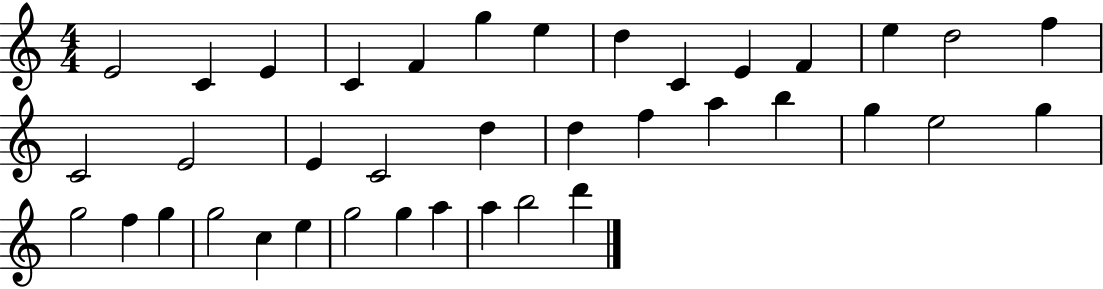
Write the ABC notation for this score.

X:1
T:
M:4/4
L:1/8
K:C
E4 C2 E2 | C2 F2 g2 e2 | d2 C2 E2 F2 | e2 d4 f2 |
C4 E4 | E2 C4 d2 | d2 f2 a2 b2 | g2 e4 g2 |
g4 f2 g2 | g4 c2 e2 | g4 g2 a2 | a2 b4 d'2 |]